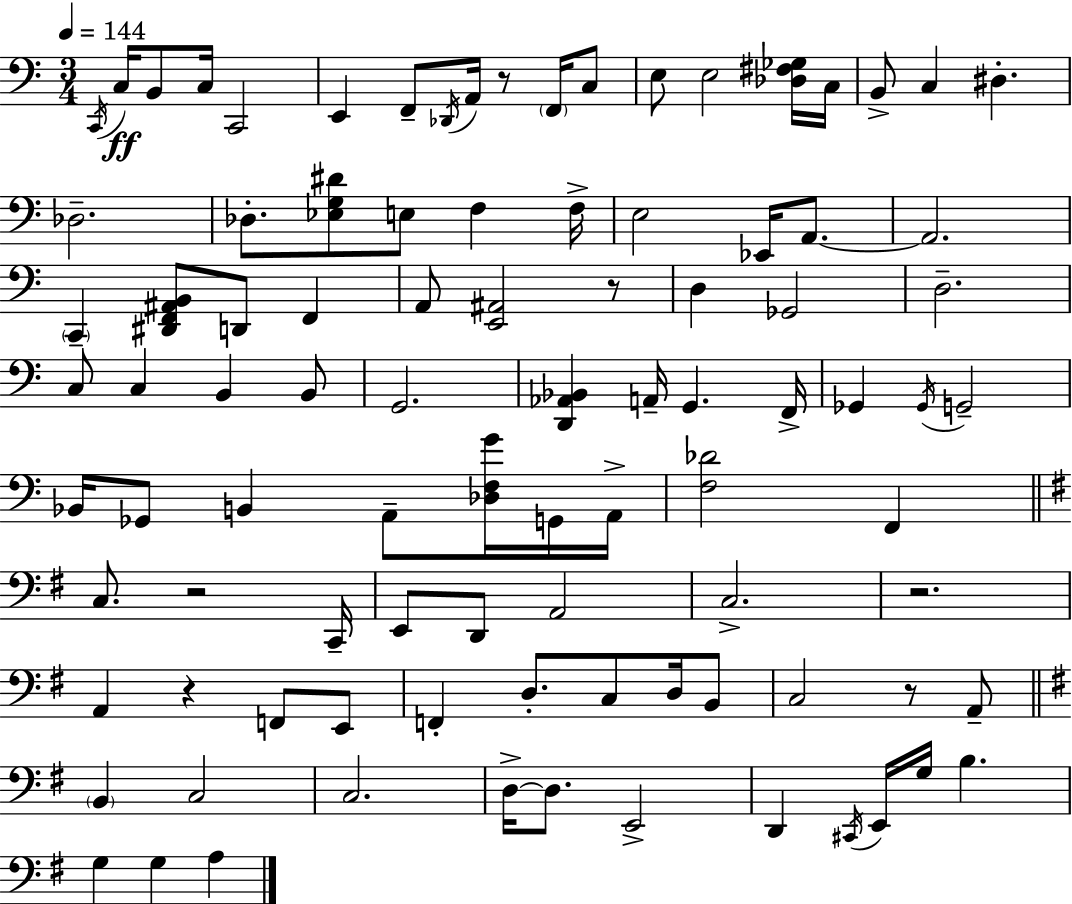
{
  \clef bass
  \numericTimeSignature
  \time 3/4
  \key a \minor
  \tempo 4 = 144
  \acciaccatura { c,16 }\ff c16 b,8 c16 c,2 | e,4 f,8-- \acciaccatura { des,16 } a,16 r8 \parenthesize f,16 c8 | e8 e2 <des fis ges>16 c16 | b,8-> c4 dis4.-. | \break des2.-- | des8.-. <ees g dis'>8 e8 f4 f16-> | e2 ees,16 a,8.~ | a,2. | \break \parenthesize c,4-- <dis, f, ais, b,>8 d,8 f,4 | a,8 <e, ais,>2 r8 | d4 ges,2 | d2.-- | \break c8 c4 b,4 b,8 | g,2. | <d, aes, bes,>4 a,16-- g,4. f,16-> | ges,4 \acciaccatura { ges,16 } g,2-- | \break bes,16 ges,8 b,4 a,8-- <des f g'>16 g,16 a,16-> | <f des'>2 f,4 | \bar "||" \break \key g \major c8. r2 c,16-- | e,8 d,8 a,2 | c2.-> | r2. | \break a,4 r4 f,8 e,8 | f,4-. d8.-. c8 d16 b,8 | c2 r8 a,8-- | \bar "||" \break \key g \major \parenthesize b,4 c2 | c2. | d16->~ d8. e,2-> | d,4 \acciaccatura { cis,16 } e,16 g16 b4. | \break g4 g4 a4 | \bar "|."
}